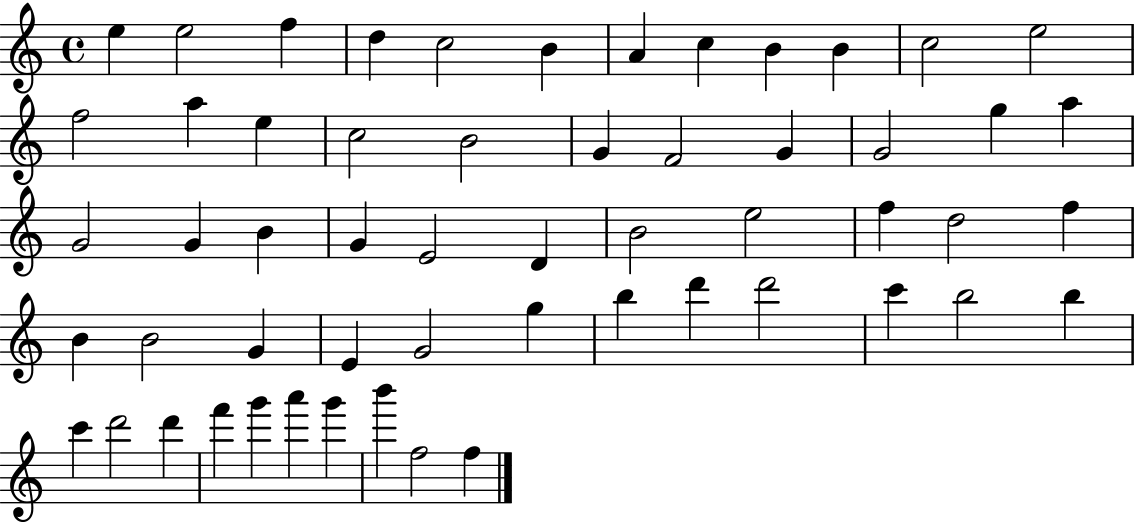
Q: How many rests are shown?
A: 0